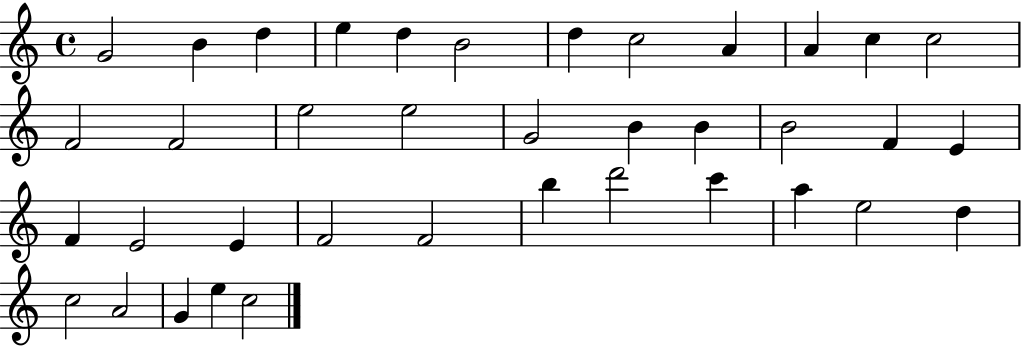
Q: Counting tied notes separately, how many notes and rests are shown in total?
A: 38